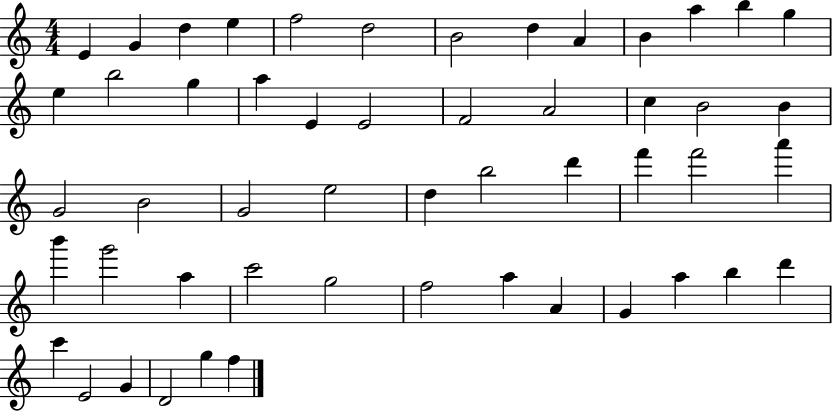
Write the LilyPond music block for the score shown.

{
  \clef treble
  \numericTimeSignature
  \time 4/4
  \key c \major
  e'4 g'4 d''4 e''4 | f''2 d''2 | b'2 d''4 a'4 | b'4 a''4 b''4 g''4 | \break e''4 b''2 g''4 | a''4 e'4 e'2 | f'2 a'2 | c''4 b'2 b'4 | \break g'2 b'2 | g'2 e''2 | d''4 b''2 d'''4 | f'''4 f'''2 a'''4 | \break b'''4 g'''2 a''4 | c'''2 g''2 | f''2 a''4 a'4 | g'4 a''4 b''4 d'''4 | \break c'''4 e'2 g'4 | d'2 g''4 f''4 | \bar "|."
}